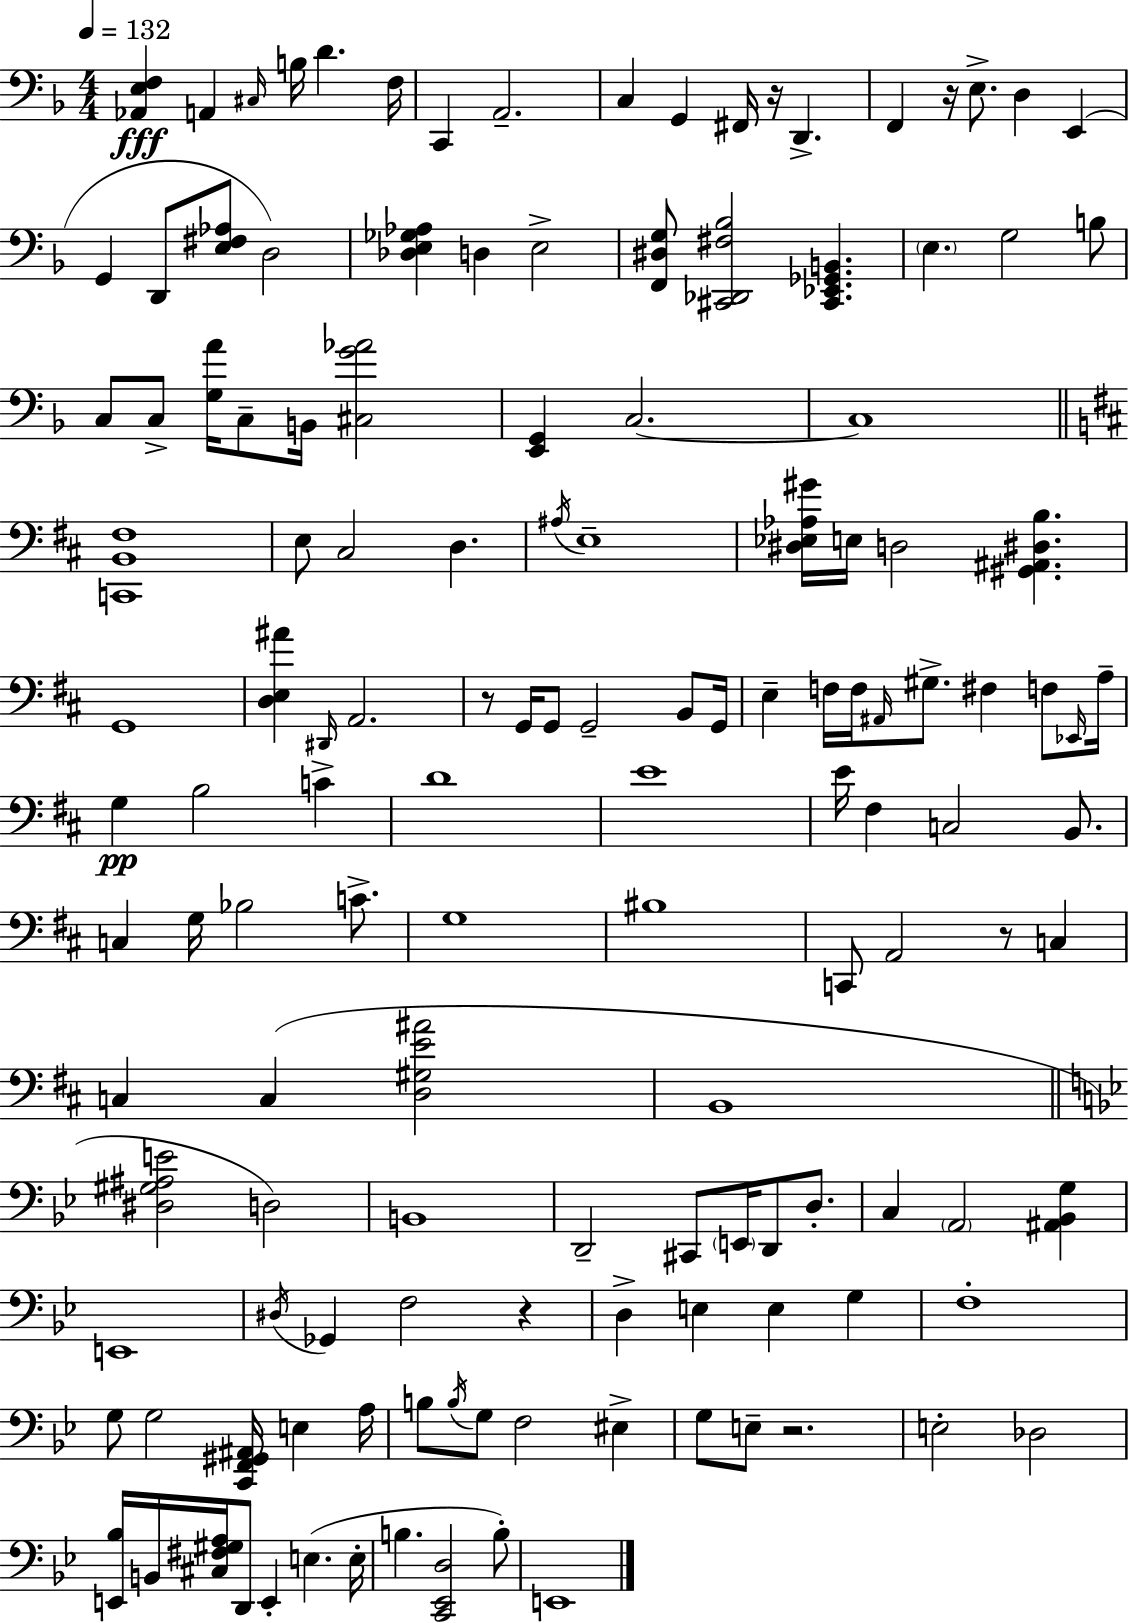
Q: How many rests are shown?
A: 6